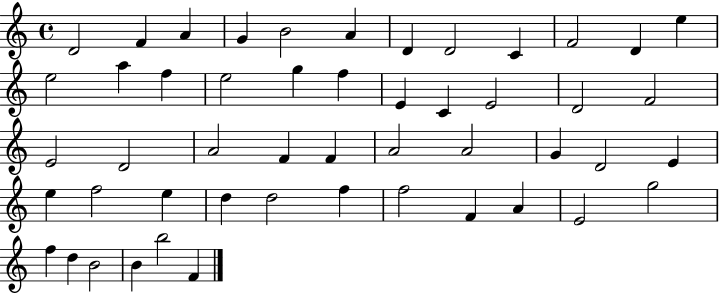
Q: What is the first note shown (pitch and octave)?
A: D4